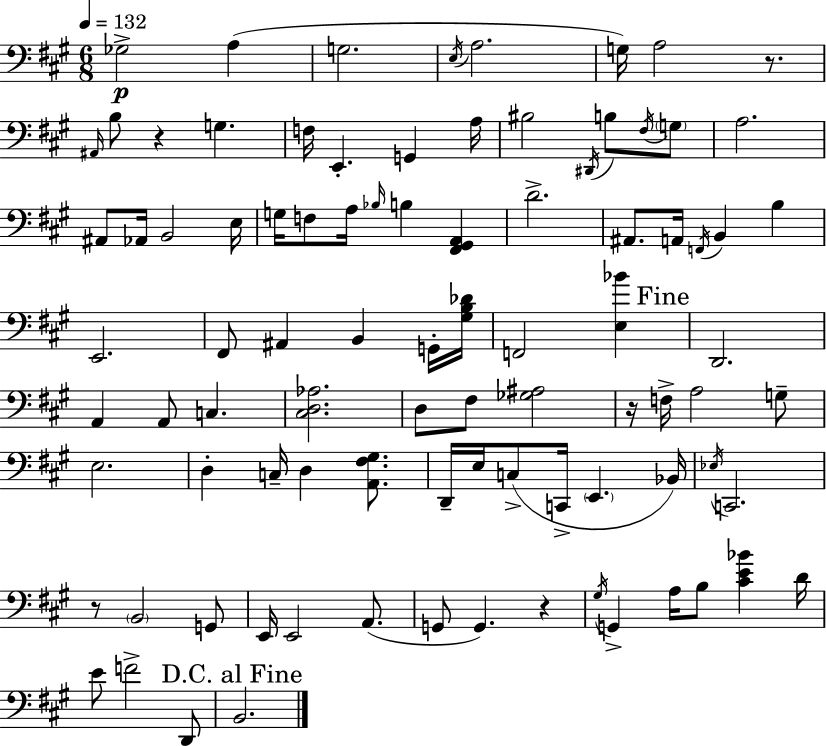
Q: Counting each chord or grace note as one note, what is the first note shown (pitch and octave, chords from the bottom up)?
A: Gb3